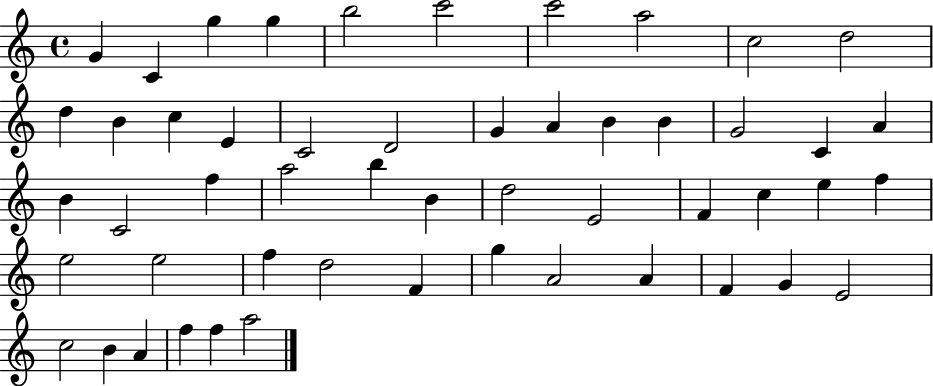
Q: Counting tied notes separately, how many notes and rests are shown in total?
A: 52